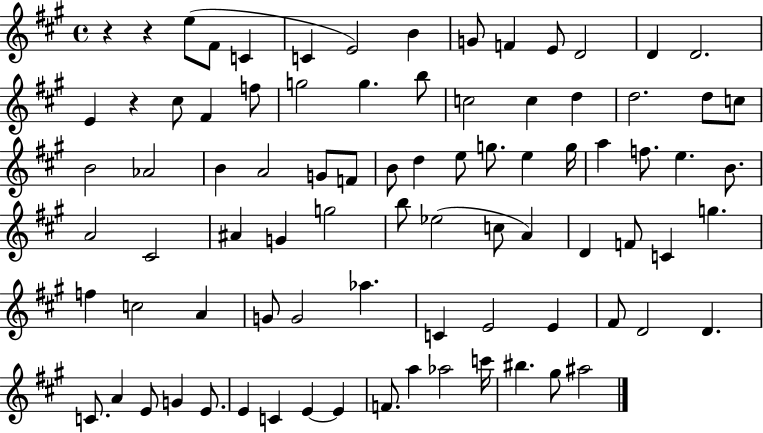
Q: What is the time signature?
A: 4/4